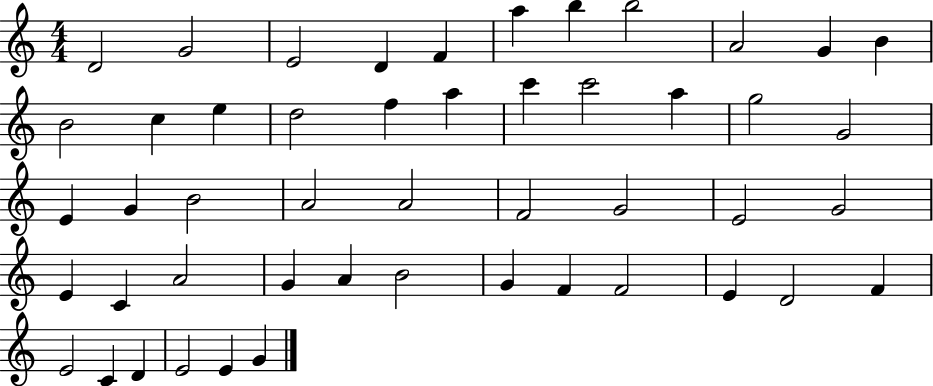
{
  \clef treble
  \numericTimeSignature
  \time 4/4
  \key c \major
  d'2 g'2 | e'2 d'4 f'4 | a''4 b''4 b''2 | a'2 g'4 b'4 | \break b'2 c''4 e''4 | d''2 f''4 a''4 | c'''4 c'''2 a''4 | g''2 g'2 | \break e'4 g'4 b'2 | a'2 a'2 | f'2 g'2 | e'2 g'2 | \break e'4 c'4 a'2 | g'4 a'4 b'2 | g'4 f'4 f'2 | e'4 d'2 f'4 | \break e'2 c'4 d'4 | e'2 e'4 g'4 | \bar "|."
}